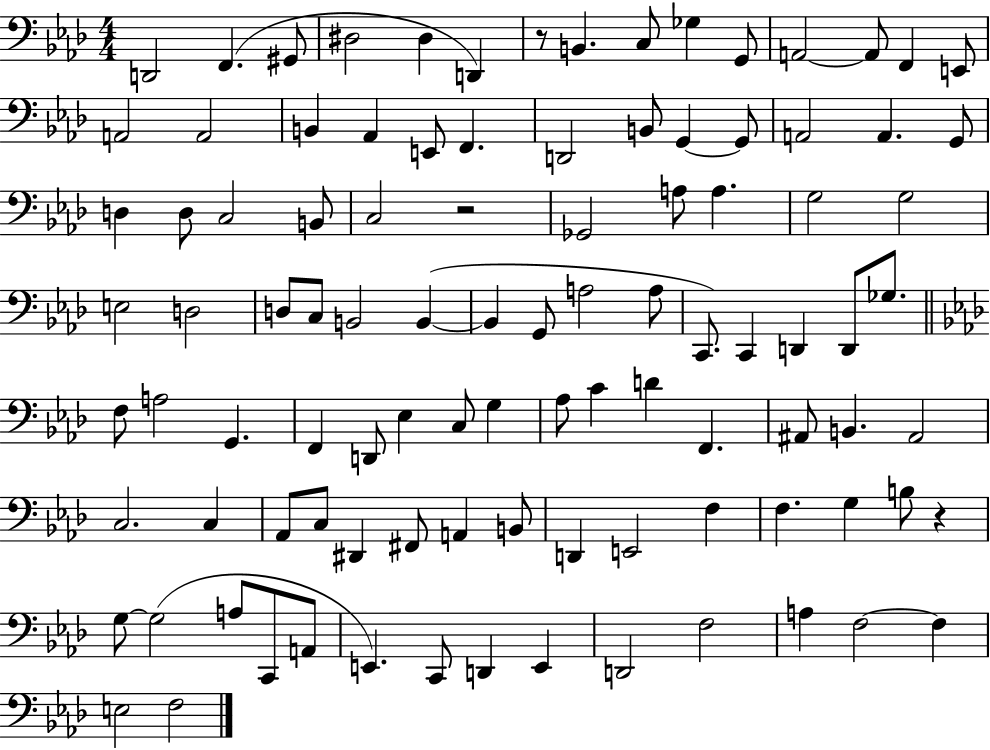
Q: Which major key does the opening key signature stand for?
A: Ab major